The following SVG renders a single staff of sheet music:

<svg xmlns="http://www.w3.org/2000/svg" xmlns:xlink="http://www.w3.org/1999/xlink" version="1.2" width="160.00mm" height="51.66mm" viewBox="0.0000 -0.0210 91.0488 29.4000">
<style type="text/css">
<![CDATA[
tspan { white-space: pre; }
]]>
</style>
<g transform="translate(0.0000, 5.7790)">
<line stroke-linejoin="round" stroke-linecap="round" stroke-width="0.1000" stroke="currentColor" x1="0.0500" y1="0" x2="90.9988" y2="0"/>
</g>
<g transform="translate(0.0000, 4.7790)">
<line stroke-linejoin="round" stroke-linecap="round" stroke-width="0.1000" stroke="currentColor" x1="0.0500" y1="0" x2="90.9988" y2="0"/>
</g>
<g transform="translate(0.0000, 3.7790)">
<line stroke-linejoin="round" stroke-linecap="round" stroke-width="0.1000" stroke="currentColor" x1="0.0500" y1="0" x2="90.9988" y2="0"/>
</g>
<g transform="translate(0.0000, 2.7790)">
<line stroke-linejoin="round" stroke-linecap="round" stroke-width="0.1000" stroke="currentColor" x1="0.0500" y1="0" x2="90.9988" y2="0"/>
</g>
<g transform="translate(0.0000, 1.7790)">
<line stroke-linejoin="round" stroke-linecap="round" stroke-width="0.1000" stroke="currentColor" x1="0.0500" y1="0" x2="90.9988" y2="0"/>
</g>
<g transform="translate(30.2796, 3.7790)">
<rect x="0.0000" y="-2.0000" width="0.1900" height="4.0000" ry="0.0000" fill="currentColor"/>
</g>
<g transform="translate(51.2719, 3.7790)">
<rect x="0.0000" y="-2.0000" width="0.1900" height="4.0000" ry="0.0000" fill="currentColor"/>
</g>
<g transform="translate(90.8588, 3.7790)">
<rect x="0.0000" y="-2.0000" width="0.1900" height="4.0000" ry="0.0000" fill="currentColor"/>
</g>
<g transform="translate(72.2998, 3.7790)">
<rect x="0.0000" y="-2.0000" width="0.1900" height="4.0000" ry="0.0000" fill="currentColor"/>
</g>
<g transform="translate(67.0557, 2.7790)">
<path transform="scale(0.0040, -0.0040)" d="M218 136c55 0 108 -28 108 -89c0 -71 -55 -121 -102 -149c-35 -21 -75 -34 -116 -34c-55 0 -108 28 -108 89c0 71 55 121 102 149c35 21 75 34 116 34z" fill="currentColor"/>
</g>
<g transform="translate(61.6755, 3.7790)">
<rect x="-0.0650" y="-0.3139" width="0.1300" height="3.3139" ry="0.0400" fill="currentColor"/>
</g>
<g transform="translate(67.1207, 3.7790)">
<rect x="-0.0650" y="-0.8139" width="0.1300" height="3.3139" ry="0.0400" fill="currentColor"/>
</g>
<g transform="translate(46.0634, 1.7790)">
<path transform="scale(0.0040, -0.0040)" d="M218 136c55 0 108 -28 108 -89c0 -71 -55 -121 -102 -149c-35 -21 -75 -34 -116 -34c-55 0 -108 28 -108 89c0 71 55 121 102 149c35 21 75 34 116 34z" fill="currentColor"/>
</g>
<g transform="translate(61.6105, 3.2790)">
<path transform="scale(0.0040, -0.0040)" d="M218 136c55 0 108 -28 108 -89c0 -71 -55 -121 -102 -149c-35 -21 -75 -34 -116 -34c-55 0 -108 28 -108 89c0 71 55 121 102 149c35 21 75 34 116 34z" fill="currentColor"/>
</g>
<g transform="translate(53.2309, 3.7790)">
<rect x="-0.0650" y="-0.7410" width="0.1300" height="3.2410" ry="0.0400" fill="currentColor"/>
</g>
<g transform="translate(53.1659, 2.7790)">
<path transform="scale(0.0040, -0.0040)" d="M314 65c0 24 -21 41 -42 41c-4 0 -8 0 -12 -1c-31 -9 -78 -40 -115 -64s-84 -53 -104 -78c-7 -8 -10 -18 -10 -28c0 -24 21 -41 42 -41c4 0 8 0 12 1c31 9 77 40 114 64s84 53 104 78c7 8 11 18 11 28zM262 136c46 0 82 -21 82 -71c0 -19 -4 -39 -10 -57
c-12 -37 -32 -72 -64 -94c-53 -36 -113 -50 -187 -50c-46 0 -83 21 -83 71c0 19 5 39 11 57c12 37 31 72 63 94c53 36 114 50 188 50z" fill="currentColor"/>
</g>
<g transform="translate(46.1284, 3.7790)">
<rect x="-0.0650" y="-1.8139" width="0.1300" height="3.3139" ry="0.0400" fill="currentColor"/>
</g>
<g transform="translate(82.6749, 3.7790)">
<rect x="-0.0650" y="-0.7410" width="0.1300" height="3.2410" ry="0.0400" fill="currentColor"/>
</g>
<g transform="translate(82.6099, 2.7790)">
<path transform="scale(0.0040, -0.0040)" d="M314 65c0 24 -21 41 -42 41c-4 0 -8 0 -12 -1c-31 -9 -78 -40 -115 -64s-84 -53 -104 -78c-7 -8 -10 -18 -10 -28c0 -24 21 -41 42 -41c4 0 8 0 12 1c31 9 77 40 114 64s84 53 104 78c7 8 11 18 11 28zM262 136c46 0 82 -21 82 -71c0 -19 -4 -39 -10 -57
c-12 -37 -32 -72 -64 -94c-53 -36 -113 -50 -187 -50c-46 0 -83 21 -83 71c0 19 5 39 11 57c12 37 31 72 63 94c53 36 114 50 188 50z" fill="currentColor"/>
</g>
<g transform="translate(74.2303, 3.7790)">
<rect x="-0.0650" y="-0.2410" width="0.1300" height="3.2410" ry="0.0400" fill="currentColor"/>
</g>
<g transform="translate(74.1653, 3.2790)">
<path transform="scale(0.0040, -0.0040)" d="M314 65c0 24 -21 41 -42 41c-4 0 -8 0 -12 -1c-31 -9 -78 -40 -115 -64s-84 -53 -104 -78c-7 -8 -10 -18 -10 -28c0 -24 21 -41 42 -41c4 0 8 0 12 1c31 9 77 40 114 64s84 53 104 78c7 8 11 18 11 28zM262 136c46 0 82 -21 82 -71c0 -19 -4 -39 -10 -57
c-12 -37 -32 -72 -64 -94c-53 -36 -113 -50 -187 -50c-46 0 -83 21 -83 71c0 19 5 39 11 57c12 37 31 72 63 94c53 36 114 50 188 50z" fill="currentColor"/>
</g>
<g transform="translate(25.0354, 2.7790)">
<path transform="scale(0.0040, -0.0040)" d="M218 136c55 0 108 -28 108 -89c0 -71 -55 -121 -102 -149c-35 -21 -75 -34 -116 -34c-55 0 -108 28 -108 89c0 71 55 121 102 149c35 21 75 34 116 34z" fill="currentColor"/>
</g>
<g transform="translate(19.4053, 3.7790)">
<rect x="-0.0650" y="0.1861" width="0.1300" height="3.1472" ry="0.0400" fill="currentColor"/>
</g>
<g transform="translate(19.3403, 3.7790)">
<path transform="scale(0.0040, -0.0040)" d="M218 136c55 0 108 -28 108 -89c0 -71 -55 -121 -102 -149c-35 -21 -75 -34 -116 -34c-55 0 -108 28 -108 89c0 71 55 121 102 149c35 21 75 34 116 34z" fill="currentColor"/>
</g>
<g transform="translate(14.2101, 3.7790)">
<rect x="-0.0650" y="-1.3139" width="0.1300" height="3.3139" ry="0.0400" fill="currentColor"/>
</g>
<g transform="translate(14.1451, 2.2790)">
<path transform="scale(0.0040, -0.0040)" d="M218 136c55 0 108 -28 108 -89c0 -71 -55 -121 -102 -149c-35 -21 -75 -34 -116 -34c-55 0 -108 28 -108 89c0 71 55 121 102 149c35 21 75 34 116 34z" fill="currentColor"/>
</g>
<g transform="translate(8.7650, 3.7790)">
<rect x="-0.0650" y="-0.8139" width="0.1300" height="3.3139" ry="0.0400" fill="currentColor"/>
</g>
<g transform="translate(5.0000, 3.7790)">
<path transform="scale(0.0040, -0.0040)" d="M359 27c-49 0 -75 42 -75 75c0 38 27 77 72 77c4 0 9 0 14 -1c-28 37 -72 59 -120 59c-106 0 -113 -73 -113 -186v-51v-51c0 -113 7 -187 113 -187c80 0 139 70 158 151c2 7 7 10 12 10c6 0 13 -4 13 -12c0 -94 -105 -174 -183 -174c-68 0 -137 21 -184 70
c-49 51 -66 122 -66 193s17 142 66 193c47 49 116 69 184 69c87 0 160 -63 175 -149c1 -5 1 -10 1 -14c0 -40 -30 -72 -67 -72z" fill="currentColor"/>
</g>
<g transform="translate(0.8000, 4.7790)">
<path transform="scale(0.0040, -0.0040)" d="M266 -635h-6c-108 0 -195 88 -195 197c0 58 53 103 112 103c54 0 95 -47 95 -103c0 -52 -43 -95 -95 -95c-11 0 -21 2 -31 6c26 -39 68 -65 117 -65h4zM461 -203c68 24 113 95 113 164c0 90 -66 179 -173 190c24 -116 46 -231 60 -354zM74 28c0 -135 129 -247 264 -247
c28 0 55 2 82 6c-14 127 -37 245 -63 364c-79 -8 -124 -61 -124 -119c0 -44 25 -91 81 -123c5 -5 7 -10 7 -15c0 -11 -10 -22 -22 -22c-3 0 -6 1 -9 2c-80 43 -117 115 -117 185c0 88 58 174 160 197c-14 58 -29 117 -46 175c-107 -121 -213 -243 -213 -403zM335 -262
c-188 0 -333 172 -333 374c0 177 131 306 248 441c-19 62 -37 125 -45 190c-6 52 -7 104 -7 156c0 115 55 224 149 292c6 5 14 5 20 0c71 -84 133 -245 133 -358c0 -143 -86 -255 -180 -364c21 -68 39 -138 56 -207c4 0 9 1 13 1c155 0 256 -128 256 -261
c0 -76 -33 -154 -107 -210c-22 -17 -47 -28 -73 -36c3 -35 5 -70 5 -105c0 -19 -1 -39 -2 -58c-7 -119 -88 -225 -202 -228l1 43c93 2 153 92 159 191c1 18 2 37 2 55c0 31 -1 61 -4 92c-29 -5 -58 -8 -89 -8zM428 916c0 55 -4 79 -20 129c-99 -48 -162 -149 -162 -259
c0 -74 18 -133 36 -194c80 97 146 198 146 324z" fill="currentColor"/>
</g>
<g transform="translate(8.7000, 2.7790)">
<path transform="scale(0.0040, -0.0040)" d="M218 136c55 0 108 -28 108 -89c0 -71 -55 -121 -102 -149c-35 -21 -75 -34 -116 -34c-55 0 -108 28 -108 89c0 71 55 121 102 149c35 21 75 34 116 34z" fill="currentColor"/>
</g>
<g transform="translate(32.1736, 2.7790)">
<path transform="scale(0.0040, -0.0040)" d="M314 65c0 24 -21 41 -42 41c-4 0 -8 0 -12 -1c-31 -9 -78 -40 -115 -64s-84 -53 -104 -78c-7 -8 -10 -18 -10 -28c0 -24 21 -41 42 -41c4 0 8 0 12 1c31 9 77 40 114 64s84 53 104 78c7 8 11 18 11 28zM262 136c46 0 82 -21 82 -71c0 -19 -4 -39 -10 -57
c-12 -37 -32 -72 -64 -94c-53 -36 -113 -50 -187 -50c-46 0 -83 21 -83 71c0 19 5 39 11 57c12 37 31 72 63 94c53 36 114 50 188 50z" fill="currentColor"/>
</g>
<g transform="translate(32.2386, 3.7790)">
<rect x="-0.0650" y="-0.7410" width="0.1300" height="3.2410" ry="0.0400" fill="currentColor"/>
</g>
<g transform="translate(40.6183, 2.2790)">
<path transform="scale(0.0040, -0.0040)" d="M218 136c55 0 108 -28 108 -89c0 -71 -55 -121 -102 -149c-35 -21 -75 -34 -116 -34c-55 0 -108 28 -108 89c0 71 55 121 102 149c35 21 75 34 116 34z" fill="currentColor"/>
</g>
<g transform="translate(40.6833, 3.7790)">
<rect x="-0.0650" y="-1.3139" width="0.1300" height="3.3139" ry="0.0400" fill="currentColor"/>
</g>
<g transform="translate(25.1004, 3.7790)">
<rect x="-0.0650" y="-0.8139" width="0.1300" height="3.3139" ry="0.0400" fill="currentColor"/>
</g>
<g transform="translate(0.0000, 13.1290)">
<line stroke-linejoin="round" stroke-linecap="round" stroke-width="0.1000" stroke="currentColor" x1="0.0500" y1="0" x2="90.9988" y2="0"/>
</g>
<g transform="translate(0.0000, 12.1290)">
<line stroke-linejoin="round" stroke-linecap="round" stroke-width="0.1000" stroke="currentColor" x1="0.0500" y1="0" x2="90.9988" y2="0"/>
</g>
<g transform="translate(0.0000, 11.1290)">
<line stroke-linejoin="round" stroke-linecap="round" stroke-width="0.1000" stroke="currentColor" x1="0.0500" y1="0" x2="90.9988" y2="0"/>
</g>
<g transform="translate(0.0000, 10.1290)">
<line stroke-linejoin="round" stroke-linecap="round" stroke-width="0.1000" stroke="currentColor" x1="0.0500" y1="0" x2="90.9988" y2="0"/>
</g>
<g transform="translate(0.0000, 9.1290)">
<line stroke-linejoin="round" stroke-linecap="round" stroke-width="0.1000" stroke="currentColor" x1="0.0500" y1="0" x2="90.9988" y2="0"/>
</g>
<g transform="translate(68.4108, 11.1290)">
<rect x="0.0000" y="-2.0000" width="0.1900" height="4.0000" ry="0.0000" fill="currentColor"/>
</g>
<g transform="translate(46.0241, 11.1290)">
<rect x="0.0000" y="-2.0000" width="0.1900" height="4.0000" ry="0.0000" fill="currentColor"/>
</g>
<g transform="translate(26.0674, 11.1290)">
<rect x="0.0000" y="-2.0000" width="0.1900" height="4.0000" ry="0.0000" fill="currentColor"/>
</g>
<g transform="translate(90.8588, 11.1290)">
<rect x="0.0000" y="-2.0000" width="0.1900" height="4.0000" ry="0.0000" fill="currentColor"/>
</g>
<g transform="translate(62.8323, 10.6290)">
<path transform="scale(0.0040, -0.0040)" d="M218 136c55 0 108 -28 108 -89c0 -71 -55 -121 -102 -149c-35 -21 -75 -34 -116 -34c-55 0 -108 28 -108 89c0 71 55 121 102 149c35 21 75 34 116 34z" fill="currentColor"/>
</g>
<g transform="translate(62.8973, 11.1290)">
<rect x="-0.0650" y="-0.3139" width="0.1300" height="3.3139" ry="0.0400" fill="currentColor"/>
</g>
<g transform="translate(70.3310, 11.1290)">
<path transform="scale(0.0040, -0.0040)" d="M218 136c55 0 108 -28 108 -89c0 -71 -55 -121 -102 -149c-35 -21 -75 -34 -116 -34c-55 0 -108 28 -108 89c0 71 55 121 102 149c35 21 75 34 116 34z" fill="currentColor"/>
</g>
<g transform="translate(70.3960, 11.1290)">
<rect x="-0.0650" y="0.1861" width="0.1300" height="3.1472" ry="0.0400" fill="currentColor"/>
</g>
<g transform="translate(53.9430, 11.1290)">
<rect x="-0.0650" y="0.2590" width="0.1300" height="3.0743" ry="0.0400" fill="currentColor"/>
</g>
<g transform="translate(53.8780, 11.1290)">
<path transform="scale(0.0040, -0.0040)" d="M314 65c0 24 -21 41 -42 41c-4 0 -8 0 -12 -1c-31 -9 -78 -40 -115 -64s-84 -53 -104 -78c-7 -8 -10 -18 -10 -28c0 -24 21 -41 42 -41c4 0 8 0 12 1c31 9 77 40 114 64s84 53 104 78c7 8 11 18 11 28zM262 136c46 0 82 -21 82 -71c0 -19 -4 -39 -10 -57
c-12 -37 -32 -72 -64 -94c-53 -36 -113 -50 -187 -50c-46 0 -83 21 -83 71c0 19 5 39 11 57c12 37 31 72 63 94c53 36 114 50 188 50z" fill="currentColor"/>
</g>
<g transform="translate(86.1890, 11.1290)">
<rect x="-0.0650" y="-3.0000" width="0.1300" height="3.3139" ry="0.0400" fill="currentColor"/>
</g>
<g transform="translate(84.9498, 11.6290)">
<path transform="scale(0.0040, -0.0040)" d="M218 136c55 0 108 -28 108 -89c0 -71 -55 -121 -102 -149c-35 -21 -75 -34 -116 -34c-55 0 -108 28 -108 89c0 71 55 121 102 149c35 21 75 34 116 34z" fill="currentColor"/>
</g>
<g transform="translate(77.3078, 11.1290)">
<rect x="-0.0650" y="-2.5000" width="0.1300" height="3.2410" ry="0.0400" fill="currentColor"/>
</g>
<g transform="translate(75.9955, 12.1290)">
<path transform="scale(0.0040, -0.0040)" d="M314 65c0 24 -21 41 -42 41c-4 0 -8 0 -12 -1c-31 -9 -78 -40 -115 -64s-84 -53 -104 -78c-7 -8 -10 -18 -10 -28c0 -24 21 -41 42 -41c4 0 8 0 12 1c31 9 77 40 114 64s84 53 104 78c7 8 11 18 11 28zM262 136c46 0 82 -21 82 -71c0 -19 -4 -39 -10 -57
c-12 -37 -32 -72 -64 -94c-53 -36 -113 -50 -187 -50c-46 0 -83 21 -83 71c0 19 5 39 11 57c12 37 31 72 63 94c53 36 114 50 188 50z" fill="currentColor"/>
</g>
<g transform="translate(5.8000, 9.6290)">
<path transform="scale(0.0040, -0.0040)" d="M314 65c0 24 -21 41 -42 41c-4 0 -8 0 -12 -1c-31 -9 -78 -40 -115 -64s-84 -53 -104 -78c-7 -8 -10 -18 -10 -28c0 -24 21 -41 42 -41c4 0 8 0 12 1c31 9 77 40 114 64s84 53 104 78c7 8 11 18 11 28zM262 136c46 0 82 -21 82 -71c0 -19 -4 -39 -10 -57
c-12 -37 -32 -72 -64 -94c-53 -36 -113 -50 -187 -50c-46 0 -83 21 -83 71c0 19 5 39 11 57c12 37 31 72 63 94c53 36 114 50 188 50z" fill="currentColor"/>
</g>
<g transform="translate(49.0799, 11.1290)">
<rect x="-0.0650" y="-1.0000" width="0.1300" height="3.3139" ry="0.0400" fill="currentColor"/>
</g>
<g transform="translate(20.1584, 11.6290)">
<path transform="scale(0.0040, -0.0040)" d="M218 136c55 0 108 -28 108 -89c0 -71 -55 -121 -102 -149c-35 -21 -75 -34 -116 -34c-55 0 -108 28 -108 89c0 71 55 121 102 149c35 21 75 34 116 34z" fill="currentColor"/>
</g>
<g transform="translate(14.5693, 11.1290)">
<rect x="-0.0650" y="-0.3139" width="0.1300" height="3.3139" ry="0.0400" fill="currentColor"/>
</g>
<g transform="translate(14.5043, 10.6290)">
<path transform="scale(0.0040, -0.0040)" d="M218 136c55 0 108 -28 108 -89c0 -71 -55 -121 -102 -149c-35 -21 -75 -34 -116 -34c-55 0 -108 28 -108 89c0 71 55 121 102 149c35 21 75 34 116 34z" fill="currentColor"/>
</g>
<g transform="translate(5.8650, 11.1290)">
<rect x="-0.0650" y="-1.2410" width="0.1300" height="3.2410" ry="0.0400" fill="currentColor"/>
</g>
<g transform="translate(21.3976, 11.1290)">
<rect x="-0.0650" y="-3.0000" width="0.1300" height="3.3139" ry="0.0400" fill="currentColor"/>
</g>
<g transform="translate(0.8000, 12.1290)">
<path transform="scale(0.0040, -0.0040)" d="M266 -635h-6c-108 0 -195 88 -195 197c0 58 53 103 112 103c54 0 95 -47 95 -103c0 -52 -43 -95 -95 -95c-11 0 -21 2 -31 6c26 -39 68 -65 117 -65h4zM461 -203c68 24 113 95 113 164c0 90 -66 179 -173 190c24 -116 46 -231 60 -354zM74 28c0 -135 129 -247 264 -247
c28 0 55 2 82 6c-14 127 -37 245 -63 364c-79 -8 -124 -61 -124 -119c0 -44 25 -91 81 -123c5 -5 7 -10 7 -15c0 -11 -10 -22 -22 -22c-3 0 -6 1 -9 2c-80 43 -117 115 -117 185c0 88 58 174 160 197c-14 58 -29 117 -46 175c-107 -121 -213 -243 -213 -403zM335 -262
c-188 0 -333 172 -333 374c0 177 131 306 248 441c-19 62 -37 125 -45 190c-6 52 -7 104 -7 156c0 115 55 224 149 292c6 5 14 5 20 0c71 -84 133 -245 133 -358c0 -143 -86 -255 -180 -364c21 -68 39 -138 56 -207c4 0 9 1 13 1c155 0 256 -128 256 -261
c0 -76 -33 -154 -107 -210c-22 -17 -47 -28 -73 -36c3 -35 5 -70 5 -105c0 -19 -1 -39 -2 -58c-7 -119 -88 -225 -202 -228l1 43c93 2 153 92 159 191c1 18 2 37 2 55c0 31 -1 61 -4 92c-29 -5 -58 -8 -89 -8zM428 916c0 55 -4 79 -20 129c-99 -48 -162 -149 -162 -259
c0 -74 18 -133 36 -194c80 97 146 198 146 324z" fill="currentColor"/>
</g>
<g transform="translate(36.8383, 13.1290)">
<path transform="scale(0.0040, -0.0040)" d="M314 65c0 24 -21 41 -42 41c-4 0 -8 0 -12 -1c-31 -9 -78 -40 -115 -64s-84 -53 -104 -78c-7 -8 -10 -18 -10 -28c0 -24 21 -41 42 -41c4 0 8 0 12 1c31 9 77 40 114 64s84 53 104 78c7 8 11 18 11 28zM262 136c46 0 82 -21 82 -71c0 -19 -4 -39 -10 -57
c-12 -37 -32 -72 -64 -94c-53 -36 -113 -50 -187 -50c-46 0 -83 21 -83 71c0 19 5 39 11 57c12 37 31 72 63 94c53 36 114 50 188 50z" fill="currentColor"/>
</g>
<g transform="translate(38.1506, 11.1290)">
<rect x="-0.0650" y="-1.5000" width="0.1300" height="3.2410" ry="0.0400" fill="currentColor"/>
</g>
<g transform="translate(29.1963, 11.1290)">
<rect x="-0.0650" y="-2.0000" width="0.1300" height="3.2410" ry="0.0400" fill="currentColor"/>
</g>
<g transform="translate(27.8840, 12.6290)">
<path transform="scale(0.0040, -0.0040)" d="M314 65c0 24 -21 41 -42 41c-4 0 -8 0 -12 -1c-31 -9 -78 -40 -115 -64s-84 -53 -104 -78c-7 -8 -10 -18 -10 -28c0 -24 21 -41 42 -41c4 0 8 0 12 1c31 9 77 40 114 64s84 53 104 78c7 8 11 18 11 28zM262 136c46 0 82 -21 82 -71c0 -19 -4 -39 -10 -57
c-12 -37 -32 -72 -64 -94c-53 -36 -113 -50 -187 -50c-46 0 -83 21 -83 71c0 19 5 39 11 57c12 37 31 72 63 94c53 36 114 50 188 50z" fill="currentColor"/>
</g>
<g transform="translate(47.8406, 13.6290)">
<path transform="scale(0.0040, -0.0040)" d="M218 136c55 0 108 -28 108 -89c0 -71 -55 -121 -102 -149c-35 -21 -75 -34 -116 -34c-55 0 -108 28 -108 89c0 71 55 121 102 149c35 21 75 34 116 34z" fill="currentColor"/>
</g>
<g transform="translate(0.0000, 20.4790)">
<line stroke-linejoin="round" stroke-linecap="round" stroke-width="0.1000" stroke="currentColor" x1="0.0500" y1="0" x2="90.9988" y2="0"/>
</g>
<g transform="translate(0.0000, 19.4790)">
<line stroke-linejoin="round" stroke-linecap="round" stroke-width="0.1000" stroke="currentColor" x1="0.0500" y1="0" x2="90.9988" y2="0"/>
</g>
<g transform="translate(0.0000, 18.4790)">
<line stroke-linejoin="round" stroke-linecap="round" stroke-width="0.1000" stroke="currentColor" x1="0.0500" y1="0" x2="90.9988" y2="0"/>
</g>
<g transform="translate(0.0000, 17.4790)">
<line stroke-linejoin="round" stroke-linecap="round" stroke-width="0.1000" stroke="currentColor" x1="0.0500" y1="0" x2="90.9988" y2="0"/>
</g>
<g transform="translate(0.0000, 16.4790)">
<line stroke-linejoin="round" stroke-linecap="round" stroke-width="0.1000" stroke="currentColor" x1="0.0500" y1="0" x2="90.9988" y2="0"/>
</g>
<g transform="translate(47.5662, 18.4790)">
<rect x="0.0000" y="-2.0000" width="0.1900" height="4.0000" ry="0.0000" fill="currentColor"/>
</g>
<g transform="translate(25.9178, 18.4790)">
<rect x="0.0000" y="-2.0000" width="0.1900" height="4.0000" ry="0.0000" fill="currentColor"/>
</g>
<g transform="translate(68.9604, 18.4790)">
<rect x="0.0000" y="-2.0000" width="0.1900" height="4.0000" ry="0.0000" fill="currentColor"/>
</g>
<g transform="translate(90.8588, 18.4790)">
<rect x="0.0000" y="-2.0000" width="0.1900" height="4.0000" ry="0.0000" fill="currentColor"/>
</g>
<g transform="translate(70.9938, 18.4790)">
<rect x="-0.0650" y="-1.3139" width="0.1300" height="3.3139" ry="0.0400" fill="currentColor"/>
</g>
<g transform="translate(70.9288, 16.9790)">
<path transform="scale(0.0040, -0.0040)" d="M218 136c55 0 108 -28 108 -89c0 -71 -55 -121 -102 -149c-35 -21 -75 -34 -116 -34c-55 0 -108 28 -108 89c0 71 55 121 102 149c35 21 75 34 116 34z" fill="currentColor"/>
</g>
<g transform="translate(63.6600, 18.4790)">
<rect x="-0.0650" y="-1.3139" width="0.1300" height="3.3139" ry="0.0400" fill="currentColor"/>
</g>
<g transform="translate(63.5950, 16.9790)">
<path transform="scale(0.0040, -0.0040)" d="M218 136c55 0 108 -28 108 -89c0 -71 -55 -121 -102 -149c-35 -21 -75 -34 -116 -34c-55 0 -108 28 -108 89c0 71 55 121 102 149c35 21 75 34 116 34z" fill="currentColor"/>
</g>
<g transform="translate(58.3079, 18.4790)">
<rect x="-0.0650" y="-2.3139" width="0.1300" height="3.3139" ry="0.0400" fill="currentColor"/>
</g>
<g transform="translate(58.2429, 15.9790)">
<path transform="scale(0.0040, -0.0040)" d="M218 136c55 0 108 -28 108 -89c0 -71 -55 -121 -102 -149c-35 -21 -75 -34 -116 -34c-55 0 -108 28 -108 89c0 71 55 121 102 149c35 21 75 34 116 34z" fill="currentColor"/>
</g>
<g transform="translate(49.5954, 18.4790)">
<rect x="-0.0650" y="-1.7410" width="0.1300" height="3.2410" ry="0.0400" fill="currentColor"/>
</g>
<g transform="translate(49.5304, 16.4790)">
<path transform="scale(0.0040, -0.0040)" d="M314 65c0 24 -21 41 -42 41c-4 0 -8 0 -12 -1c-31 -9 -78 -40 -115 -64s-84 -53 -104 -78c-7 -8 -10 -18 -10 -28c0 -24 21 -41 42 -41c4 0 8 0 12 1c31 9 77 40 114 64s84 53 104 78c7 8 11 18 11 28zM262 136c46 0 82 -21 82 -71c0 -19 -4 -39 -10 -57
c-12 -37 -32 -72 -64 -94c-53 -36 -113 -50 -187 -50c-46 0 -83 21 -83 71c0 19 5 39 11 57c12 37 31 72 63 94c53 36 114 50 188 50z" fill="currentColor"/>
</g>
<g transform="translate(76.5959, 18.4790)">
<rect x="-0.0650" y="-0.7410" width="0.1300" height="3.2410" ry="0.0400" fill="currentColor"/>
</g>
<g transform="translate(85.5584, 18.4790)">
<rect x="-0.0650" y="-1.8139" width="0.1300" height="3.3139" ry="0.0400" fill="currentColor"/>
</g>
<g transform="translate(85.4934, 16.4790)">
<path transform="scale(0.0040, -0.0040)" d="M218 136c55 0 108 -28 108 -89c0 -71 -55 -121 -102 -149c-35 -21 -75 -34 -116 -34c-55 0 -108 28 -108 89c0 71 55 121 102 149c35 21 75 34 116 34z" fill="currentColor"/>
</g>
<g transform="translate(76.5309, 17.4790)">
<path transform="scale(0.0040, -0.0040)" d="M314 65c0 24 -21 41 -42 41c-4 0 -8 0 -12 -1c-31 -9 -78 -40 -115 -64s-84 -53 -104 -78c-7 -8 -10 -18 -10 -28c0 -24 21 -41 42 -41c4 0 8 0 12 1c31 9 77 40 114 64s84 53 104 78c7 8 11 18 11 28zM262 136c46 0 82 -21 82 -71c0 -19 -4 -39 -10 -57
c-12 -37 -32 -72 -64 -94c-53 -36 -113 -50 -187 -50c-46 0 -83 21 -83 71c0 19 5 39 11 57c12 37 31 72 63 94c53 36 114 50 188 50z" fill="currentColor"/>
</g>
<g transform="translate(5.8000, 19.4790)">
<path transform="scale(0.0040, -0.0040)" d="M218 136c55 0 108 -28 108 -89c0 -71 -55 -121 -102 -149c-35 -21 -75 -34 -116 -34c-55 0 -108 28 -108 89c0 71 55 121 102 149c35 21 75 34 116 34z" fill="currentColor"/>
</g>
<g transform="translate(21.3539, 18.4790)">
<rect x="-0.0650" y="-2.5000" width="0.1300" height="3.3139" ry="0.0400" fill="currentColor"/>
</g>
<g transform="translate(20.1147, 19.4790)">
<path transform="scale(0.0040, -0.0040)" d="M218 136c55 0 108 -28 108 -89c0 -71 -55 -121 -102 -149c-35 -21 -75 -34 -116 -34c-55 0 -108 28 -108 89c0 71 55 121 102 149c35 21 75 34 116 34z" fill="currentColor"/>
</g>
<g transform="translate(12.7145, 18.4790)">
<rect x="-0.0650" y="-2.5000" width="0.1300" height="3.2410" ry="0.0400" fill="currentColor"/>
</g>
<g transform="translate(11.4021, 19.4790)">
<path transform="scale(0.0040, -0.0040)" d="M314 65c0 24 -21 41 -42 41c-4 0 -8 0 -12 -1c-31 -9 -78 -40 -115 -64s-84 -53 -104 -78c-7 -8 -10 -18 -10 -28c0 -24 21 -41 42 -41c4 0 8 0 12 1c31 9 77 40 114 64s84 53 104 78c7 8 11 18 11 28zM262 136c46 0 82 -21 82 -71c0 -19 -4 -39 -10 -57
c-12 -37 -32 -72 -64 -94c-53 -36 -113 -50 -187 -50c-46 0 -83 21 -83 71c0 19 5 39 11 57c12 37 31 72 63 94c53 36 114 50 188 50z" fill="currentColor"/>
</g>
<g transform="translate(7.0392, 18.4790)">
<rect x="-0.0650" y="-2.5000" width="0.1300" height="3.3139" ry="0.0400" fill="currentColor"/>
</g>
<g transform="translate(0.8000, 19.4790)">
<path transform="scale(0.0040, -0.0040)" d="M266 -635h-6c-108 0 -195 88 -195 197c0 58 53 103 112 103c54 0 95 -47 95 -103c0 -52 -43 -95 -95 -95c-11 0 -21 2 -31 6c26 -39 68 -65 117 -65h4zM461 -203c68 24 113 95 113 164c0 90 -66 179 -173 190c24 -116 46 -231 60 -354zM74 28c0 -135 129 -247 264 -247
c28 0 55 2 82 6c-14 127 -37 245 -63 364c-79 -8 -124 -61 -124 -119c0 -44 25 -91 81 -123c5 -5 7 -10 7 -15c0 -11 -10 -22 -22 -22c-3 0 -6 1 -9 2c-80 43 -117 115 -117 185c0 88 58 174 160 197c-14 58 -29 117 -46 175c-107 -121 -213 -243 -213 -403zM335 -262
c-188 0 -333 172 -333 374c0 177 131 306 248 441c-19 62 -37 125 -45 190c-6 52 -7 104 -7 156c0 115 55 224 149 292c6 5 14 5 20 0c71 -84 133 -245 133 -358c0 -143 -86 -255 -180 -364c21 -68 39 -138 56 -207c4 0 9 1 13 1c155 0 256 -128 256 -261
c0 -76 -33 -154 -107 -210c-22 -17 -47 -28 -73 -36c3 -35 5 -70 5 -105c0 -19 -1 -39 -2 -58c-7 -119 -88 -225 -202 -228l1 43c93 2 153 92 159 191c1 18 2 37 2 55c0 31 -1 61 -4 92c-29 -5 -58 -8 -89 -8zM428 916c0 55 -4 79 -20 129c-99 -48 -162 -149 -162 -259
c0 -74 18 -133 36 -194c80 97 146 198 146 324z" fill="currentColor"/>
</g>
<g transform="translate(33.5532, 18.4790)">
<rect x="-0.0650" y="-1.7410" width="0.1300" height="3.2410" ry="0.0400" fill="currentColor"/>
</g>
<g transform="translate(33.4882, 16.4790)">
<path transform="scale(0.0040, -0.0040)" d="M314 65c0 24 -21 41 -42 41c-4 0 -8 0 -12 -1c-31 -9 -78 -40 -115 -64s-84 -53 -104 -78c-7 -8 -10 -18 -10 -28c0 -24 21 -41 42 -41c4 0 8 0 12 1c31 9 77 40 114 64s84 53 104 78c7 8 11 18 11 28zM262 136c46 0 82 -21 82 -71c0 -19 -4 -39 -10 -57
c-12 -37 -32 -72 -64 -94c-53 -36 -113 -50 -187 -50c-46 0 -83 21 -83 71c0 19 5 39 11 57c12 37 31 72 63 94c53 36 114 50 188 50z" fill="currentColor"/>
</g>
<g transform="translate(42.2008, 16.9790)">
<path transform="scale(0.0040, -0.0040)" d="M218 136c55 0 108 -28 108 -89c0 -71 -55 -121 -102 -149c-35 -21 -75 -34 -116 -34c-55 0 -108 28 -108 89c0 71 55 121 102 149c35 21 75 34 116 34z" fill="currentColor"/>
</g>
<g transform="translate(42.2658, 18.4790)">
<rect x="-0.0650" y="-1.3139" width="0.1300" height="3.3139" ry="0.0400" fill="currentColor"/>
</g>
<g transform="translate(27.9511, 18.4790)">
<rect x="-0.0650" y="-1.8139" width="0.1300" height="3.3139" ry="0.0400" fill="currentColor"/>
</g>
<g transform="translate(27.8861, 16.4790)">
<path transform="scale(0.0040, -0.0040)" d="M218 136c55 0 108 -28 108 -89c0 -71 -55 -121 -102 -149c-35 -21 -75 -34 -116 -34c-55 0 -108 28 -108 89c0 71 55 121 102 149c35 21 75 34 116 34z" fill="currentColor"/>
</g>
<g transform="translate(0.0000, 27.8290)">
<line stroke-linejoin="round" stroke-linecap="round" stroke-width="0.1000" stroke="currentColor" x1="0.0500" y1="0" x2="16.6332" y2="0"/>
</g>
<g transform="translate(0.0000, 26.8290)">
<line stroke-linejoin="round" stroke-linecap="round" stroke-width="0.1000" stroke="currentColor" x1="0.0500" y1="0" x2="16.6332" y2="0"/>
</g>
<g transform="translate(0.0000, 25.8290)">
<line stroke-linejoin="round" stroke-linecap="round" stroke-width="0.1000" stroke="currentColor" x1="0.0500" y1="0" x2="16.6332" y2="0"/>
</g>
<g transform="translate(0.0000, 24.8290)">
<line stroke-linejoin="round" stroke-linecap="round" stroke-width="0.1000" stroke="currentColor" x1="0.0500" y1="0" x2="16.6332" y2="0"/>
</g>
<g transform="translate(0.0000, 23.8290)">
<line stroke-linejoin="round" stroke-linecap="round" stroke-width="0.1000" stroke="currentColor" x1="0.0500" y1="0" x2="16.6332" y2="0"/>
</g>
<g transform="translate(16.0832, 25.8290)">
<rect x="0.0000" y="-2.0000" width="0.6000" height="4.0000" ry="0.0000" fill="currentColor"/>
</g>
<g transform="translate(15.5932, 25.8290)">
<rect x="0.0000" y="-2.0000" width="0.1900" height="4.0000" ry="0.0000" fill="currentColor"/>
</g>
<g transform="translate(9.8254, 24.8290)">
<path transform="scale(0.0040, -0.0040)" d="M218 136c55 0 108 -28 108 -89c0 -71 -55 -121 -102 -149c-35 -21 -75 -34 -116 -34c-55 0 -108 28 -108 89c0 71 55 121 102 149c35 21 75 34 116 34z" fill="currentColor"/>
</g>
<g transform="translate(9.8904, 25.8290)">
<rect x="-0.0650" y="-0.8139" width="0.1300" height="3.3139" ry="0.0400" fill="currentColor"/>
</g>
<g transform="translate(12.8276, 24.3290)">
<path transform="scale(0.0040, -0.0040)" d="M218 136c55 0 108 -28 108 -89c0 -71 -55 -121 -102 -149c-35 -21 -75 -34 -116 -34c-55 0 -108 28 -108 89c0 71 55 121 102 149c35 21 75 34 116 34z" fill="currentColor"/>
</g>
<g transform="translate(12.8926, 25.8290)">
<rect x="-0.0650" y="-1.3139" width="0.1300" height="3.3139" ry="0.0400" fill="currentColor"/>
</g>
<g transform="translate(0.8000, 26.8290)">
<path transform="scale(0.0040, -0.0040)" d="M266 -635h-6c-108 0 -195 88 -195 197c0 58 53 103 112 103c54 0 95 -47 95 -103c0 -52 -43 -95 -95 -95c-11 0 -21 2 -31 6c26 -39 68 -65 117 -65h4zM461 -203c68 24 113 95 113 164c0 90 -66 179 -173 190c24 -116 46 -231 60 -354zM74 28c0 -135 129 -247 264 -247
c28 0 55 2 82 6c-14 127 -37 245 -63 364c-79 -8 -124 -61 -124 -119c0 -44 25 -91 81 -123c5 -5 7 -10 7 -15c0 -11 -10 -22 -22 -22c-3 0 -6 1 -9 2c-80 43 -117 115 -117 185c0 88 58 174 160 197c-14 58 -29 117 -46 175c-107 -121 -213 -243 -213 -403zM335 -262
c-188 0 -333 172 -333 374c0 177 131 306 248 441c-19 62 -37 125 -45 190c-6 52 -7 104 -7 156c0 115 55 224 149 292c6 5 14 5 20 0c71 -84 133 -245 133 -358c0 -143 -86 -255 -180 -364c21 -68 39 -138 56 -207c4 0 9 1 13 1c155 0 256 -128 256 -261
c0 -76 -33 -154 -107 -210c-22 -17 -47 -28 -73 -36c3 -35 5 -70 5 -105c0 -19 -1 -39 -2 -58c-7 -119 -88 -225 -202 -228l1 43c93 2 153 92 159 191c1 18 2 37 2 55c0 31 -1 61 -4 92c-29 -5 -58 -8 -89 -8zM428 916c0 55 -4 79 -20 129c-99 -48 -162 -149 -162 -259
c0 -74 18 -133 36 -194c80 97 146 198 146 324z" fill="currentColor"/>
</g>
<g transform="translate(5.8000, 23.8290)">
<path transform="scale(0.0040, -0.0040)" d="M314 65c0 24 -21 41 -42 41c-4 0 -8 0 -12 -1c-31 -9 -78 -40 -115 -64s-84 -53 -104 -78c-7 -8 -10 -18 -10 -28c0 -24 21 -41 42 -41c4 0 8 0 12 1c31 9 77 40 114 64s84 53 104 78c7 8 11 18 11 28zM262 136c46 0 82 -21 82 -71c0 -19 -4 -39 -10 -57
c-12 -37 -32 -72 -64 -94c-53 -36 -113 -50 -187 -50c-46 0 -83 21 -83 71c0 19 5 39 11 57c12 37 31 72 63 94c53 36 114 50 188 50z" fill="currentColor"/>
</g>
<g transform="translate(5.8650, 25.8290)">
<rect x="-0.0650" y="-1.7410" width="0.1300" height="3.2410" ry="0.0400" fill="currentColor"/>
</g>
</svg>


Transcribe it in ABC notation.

X:1
T:
M:C
L:1/8
K:C
d2 e2 B2 d2 | d4 e2 f2 | d4 c2 d2 | c4 d4 |
e4 c2 A2 | F4 E4 | D2 B4 c2 | B2 G4 A2 |
G2 G4 G2 | f2 f4 e2 | f4 g2 e2 | e2 d4 f2 |
f4 d2 e2 |]